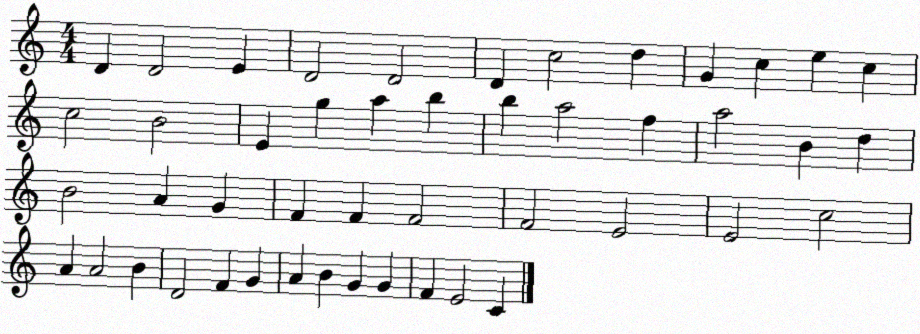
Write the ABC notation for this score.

X:1
T:
M:4/4
L:1/8
K:C
D2 D4 E2 | D4 D4 | D2 c4 d2 | G2 c2 e2 c2 |
c4 B4 | E2 g2 a2 b2 | b2 a4 f2 | a4 B2 d2 |
B4 A2 G2 | F2 F2 F4 | F4 E4 | E4 c4 |
A2 A4 B2 | D4 F2 G2 | A2 B2 G2 G2 | F2 E4 C2 |]